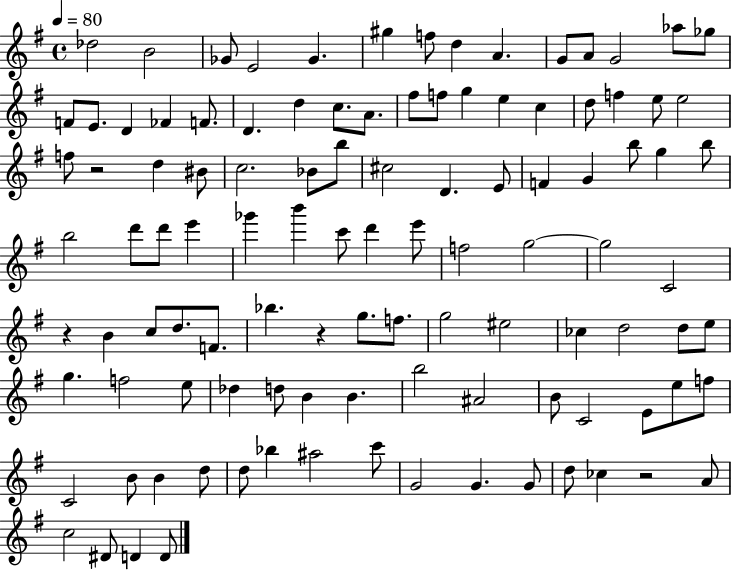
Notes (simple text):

Db5/h B4/h Gb4/e E4/h Gb4/q. G#5/q F5/e D5/q A4/q. G4/e A4/e G4/h Ab5/e Gb5/e F4/e E4/e. D4/q Fb4/q F4/e. D4/q. D5/q C5/e. A4/e. F#5/e F5/e G5/q E5/q C5/q D5/e F5/q E5/e E5/h F5/e R/h D5/q B#4/e C5/h. Bb4/e B5/e C#5/h D4/q. E4/e F4/q G4/q B5/e G5/q B5/e B5/h D6/e D6/e E6/q Gb6/q B6/q C6/e D6/q E6/e F5/h G5/h G5/h C4/h R/q B4/q C5/e D5/e. F4/e. Bb5/q. R/q G5/e. F5/e. G5/h E#5/h Cb5/q D5/h D5/e E5/e G5/q. F5/h E5/e Db5/q D5/e B4/q B4/q. B5/h A#4/h B4/e C4/h E4/e E5/e F5/e C4/h B4/e B4/q D5/e D5/e Bb5/q A#5/h C6/e G4/h G4/q. G4/e D5/e Cb5/q R/h A4/e C5/h D#4/e D4/q D4/e